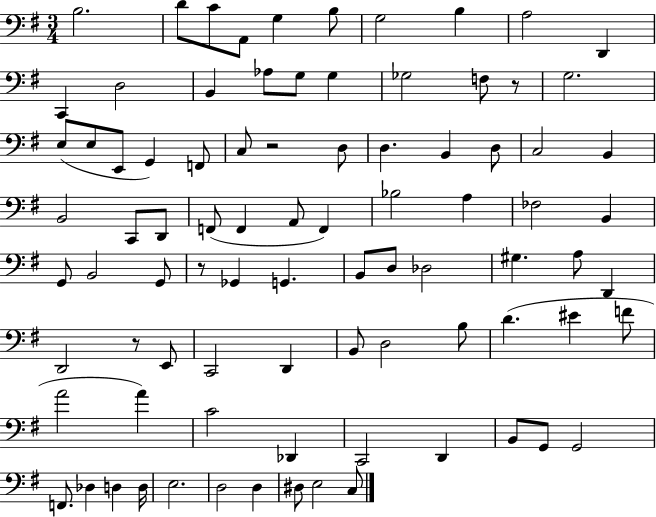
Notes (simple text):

B3/h. D4/e C4/e A2/e G3/q B3/e G3/h B3/q A3/h D2/q C2/q D3/h B2/q Ab3/e G3/e G3/q Gb3/h F3/e R/e G3/h. E3/e E3/e E2/e G2/q F2/e C3/e R/h D3/e D3/q. B2/q D3/e C3/h B2/q B2/h C2/e D2/e F2/e F2/q A2/e F2/q Bb3/h A3/q Fb3/h B2/q G2/e B2/h G2/e R/e Gb2/q G2/q. B2/e D3/e Db3/h G#3/q. A3/e D2/q D2/h R/e E2/e C2/h D2/q B2/e D3/h B3/e D4/q. E#4/q F4/e A4/h A4/q C4/h Db2/q C2/h D2/q B2/e G2/e G2/h F2/e. Db3/q D3/q D3/s E3/h. D3/h D3/q D#3/e E3/h C3/e